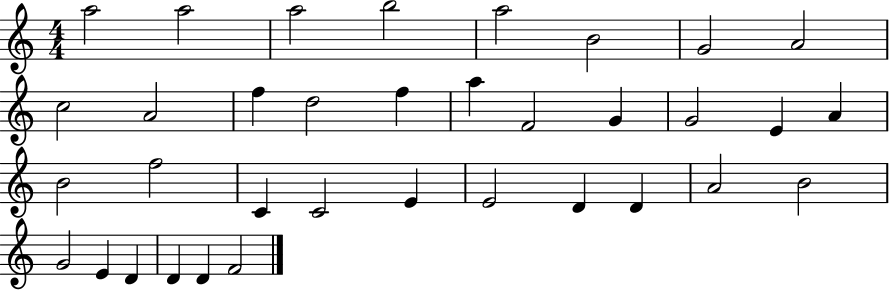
{
  \clef treble
  \numericTimeSignature
  \time 4/4
  \key c \major
  a''2 a''2 | a''2 b''2 | a''2 b'2 | g'2 a'2 | \break c''2 a'2 | f''4 d''2 f''4 | a''4 f'2 g'4 | g'2 e'4 a'4 | \break b'2 f''2 | c'4 c'2 e'4 | e'2 d'4 d'4 | a'2 b'2 | \break g'2 e'4 d'4 | d'4 d'4 f'2 | \bar "|."
}